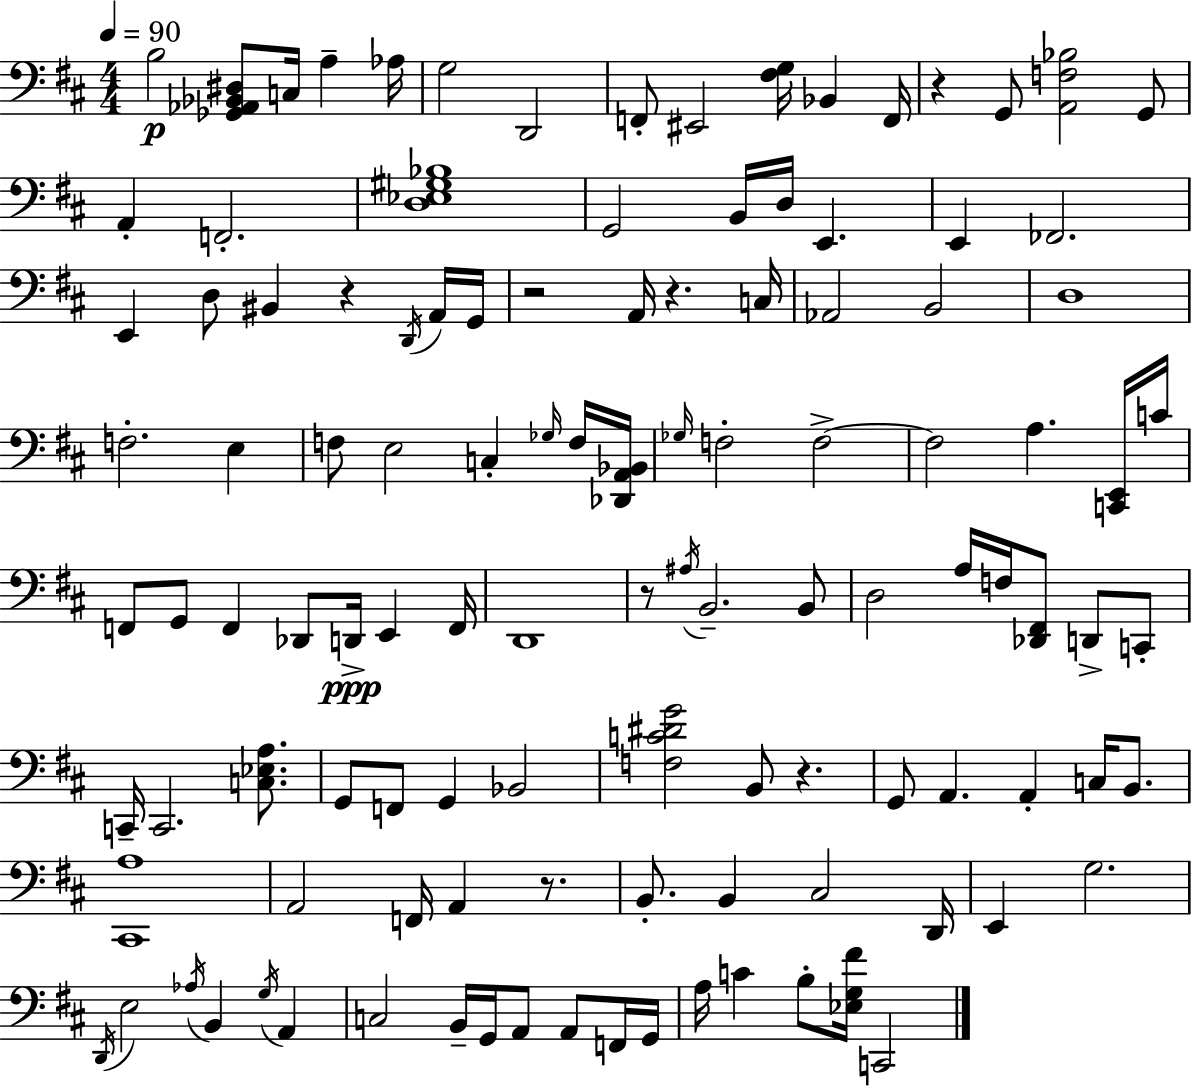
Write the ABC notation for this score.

X:1
T:
M:4/4
L:1/8
Q:1/4=90
K:D clef=bass
!p!B,4 [_G,,_A,,_B,,^D,] =C,/2 !tenuto!=A,2 _A,/2 | G,4 D,,4 | .=F,, ^E,,4 [^F,G,]/2 _B,,2 =F,,/2 | z2 G,, [A,,=F,_B,]4 G,, |
.A,,2 .=F,,6 | [D,_E,^G,_B,]8 | G,,4 B,,/2 D,/2 E,,3 | E,,2 _F,,6 |
E,,2 D, ^B,,2 z2 {/D,,/2} A,,/2 G,,/2 | z4 A,,/2 z3 =C,/2 | _A,,4 B,,4 | D,8 |
.=F,6 E,2 | =F, E,4 .=C,2 {_G,/2} =F,/2 [_D,,A,,_B,,]/2 | {_G,/2} .=F,4 !accent!=F,4- | =F,4 A,3 [=C,,E,,]/2 =C/2 |
=F,, G,, =F,,2 _D,, !ppp!!accent!=D,,/2 E,,2 =F,,/2 | D,,8 | z {/^A,/2} !tenuto!B,,6 B,, | D,4 A,/2 =F,/2 [_D,,^F,,] !accent!=D,, .=C,, |
!tenuto!=C,,/2 =C,,6 [=C,_E,A,]3/2 | G,, =F,, G,,2 _B,,4 | [=F,=C^DG]4 B,, z3 | G,, A,,3 .A,,2 =C,/2 B,,3/2 |
[C,,A,]8 | A,,4 =F,,/2 A,,2 z3/2 | .B,,3/2 B,,2 C,4 D,,/2 | E,,2 G,6 |
{/D,,/2} E,4 {/_A,/2} B,,2 {/G,/2} =A,,2 | =C,4 !tenuto!B,,/2 G,,/2 A,, A,, =F,,/2 G,,/2 | A,/2 =C2 .B, [_E,G,F]/2 =C,,4 |]